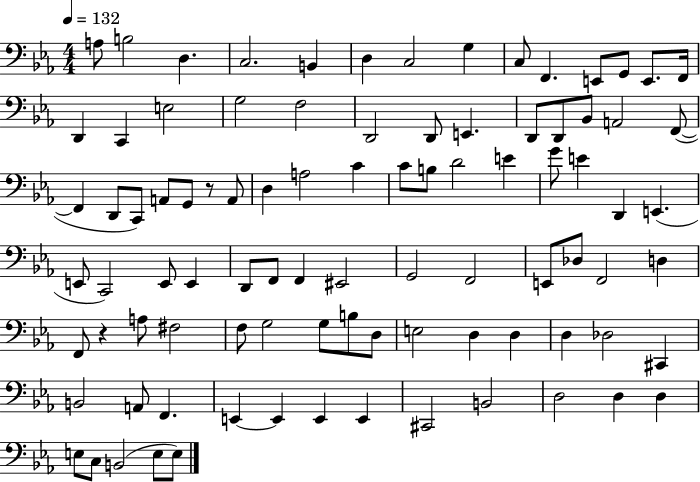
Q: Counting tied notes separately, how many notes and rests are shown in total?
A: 91